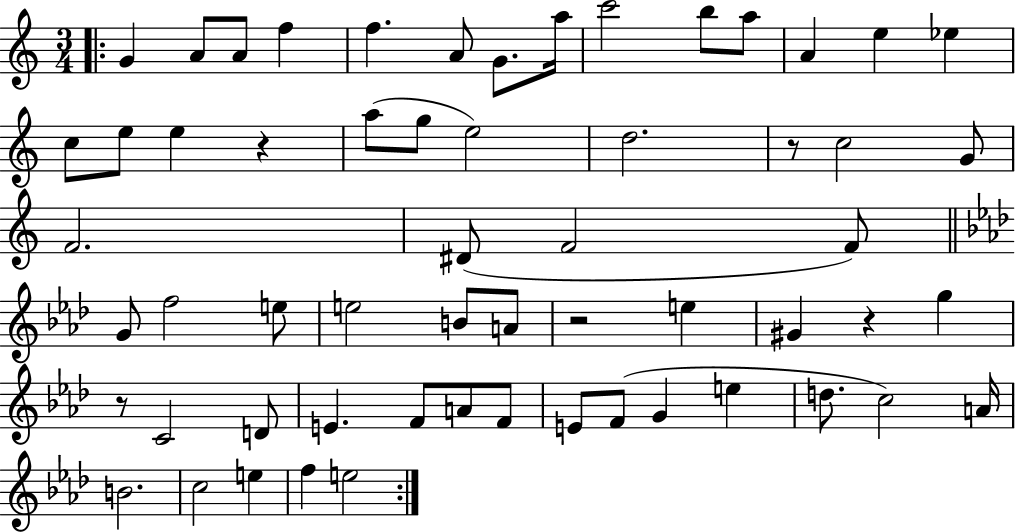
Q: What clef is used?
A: treble